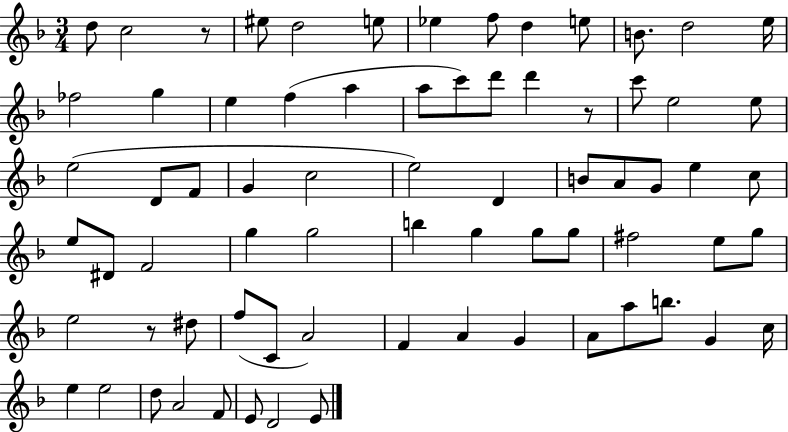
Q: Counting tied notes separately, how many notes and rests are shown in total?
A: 72